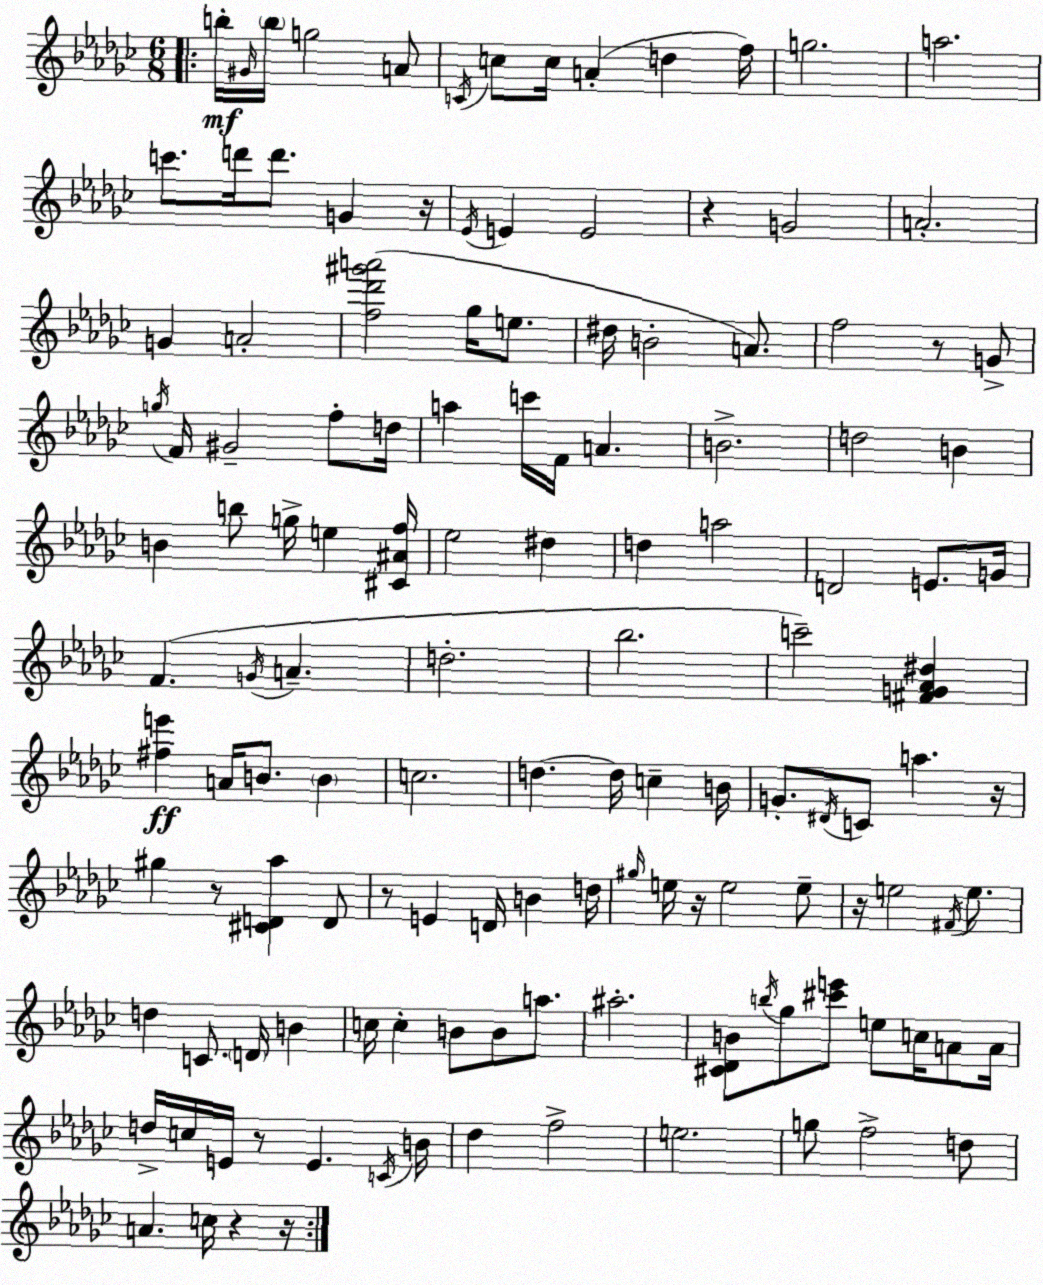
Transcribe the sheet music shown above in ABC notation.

X:1
T:
M:6/8
L:1/8
K:Ebm
|: !mf!.=b/2 {^G/2} =b/2 =g4 =A | {/=C/2} =c =c/2 (.=A2 =d2 f/2) | =g6 | =a6 |
=c'3/2 =d'/2 =d'3/2 =G2 z/2 | {/E/2} =E2 =E4 | z2 =G4 | .=A6 |
=G2 .=A4 | ([fd'^g'=a']4 _g/2 =e3/2 | ^d/2 .=B4 =A3/2) | f4 z !accent!=G |
{/=g/2} F/2 !tenuto!^G4 .f =d/2 | =a2 =c'/2 F/2 =A3 | !accent!=B6 | =d4 =B2 |
=B2 =b !accent!=g/2 =e2 [^C^Af]/2 | e4 ^d2 | =d2 =a4 | =D4 =E3/2 =G/2 |
(F3 {/=G/2} !tenuto!=A3 | .=d6 | b6 | !tenuto!=c'4) [^F=GA^d]2 |
!ff![^f=e']2 =A/2 =B3/2 =B2 | =c6 | =d3- =d/2 !tenuto!=c2 =B/2 | .=G3/2 {/^D/2} =C =a3 z/2 |
^g2 z [^C=Da]2 =D | z =E2 =D/2 =B2 =d/2 | {^g/2} =e/2 z/2 =e4 !tenuto!=e | z/2 =e4 {/^F/2} =e3/2 |
=d2 =C3/2 =D/2 =B2 | =c/2 .=c2 =B =B =a3/2 | .^a6 | [^CD=B] {/=b/2} g [^c'=e'] =e =c/2 =A =A/2 |
!accent!=d/2 =c/2 =E/2 z =E3 {/=C/2} =B/2 | d2 !accent!f4 | =e6 | =g !accent!f4 =d |
=A3 =c/2 z2 z/2 :|